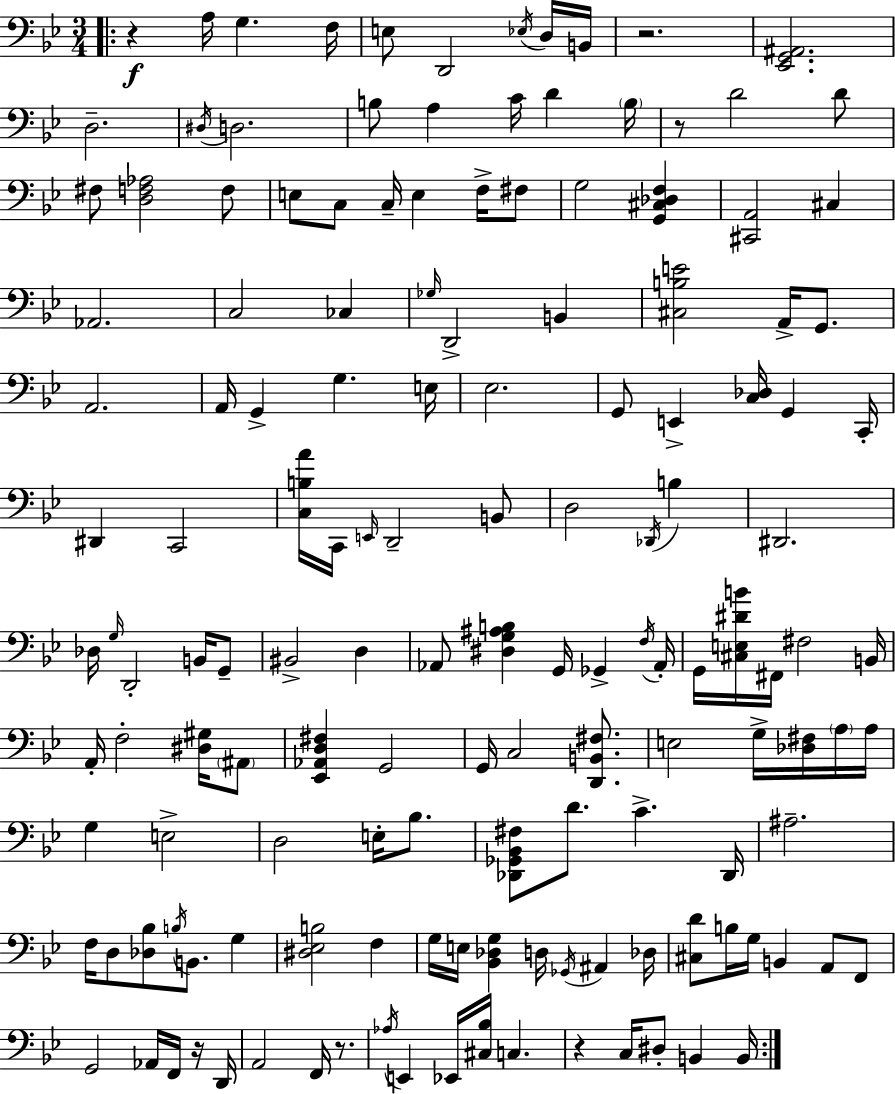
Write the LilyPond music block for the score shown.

{
  \clef bass
  \numericTimeSignature
  \time 3/4
  \key bes \major
  \repeat volta 2 { \bar ".|:" r4\f a16 g4. f16 | e8 d,2 \acciaccatura { ees16 } d16 b,16 | r2. | <ees, g, ais,>2. | \break d2.-- | \acciaccatura { dis16 } d2. | b8 a4 c'16 d'4 \parenthesize b16 | r8 d'2 d'8 | \break fis8 <d f aes>2 f8 | e8 c8 c16-- e4 f16-> fis8 | g2 <g, cis des f>4 | <cis, a,>2 cis4 | \break aes,2. | c2 ces4 | \grace { ges16 } d,2-> b,4 | <cis b e'>2 a,16-> g,8. | \break a,2. | a,16 g,4-> g4. e16 | ees2. | g,8 e,4-> <c des>16 g,4 c,16-. | \break dis,4 c,2 | <c b a'>16 c,16 \grace { e,16 } d,2-- b,8 | d2 \acciaccatura { des,16 } b4 | dis,2. | \break des16 \grace { g16 } d,2-. b,16 g,8-- | bis,2-> d4 | aes,8 <dis g ais b>4 g,16 ges,4-> \acciaccatura { f16 } aes,16-. | g,16 <cis e dis' b'>16 fis,16 fis2 b,16 | \break a,16-. f2-. <dis gis>16 \parenthesize ais,8 | <ees, aes, d fis>4 g,2 | g,16 c2 <d, b, fis>8. | e2 g16-> <des fis>16 \parenthesize a16 a16 | \break g4 e2-> | d2 e16-. bes8. | <des, ges, bes, fis>8 d'8. c'4.-> des,16 | ais2.-- | \break f16 d8 <des bes>8 \acciaccatura { b16 } b,8. g4 | <dis ees b>2 f4 | g16 e16 <bes, des g>4 d16 \acciaccatura { ges,16 } ais,4 des16 | <cis d'>8 b16 g16 b,4 a,8 f,8 | \break g,2 aes,16 f,16 r16 d,16 | a,2 f,16 r8. | \acciaccatura { aes16 } e,4 ees,16 <cis bes>16 c4. | r4 c16 dis8-. b,4 b,16 | \break }
}